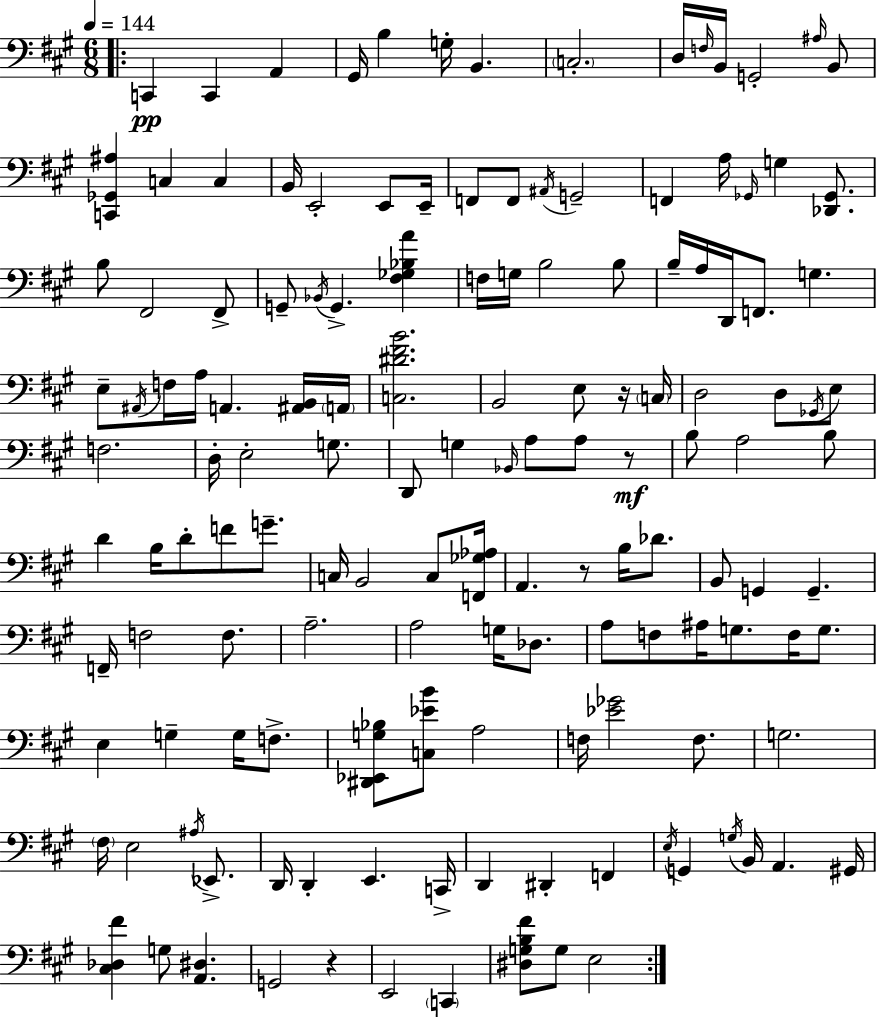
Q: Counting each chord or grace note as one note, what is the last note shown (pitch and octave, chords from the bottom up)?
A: E3